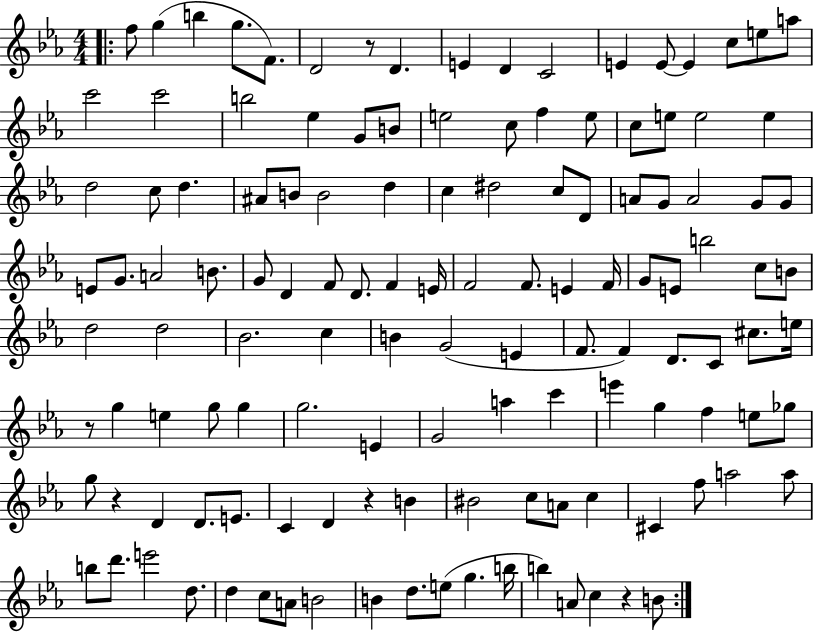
X:1
T:
M:4/4
L:1/8
K:Eb
|: f (g2 =b2 g3/2 F3/2) | D4 z D3 | =E2 D2 C4 | =E2 =E- =E2 c =e =a |
c'4 c'4 | =b4 e2 G =B | =e4 c f2 =e | c =e =e4 =e2 |
d4 c d3 | ^A =B =B4 d2 | c2 ^d4 c =D | =A G =A4 G G |
=E G3/2 =A4 =B3/2 | G D2 F D3/2 F2 =E/2 | F4 F3/2 =E2 F/2 | G =E =b4 c =B |
d4 d4 | B6 c2 | =B2 (G4 =E2 | F3/2 F2) D3/2 C ^c3/2 =e/2 |
z g2 =e2 g g2 | g6 =E2 | G4 =a2 c'2 | =e'2 g2 f2 =e _g |
g z2 D2 D3/2 =E3/2 | C2 D2 z2 =B2 | ^B4 c =A c2 | ^C2 f =a4 =a |
=b d'3/2 =e'4 d3/2 | d2 c =A =B4 | =B2 d3/2 (=e g3 =b/2 | =b2) =A c2 z2 =B :|